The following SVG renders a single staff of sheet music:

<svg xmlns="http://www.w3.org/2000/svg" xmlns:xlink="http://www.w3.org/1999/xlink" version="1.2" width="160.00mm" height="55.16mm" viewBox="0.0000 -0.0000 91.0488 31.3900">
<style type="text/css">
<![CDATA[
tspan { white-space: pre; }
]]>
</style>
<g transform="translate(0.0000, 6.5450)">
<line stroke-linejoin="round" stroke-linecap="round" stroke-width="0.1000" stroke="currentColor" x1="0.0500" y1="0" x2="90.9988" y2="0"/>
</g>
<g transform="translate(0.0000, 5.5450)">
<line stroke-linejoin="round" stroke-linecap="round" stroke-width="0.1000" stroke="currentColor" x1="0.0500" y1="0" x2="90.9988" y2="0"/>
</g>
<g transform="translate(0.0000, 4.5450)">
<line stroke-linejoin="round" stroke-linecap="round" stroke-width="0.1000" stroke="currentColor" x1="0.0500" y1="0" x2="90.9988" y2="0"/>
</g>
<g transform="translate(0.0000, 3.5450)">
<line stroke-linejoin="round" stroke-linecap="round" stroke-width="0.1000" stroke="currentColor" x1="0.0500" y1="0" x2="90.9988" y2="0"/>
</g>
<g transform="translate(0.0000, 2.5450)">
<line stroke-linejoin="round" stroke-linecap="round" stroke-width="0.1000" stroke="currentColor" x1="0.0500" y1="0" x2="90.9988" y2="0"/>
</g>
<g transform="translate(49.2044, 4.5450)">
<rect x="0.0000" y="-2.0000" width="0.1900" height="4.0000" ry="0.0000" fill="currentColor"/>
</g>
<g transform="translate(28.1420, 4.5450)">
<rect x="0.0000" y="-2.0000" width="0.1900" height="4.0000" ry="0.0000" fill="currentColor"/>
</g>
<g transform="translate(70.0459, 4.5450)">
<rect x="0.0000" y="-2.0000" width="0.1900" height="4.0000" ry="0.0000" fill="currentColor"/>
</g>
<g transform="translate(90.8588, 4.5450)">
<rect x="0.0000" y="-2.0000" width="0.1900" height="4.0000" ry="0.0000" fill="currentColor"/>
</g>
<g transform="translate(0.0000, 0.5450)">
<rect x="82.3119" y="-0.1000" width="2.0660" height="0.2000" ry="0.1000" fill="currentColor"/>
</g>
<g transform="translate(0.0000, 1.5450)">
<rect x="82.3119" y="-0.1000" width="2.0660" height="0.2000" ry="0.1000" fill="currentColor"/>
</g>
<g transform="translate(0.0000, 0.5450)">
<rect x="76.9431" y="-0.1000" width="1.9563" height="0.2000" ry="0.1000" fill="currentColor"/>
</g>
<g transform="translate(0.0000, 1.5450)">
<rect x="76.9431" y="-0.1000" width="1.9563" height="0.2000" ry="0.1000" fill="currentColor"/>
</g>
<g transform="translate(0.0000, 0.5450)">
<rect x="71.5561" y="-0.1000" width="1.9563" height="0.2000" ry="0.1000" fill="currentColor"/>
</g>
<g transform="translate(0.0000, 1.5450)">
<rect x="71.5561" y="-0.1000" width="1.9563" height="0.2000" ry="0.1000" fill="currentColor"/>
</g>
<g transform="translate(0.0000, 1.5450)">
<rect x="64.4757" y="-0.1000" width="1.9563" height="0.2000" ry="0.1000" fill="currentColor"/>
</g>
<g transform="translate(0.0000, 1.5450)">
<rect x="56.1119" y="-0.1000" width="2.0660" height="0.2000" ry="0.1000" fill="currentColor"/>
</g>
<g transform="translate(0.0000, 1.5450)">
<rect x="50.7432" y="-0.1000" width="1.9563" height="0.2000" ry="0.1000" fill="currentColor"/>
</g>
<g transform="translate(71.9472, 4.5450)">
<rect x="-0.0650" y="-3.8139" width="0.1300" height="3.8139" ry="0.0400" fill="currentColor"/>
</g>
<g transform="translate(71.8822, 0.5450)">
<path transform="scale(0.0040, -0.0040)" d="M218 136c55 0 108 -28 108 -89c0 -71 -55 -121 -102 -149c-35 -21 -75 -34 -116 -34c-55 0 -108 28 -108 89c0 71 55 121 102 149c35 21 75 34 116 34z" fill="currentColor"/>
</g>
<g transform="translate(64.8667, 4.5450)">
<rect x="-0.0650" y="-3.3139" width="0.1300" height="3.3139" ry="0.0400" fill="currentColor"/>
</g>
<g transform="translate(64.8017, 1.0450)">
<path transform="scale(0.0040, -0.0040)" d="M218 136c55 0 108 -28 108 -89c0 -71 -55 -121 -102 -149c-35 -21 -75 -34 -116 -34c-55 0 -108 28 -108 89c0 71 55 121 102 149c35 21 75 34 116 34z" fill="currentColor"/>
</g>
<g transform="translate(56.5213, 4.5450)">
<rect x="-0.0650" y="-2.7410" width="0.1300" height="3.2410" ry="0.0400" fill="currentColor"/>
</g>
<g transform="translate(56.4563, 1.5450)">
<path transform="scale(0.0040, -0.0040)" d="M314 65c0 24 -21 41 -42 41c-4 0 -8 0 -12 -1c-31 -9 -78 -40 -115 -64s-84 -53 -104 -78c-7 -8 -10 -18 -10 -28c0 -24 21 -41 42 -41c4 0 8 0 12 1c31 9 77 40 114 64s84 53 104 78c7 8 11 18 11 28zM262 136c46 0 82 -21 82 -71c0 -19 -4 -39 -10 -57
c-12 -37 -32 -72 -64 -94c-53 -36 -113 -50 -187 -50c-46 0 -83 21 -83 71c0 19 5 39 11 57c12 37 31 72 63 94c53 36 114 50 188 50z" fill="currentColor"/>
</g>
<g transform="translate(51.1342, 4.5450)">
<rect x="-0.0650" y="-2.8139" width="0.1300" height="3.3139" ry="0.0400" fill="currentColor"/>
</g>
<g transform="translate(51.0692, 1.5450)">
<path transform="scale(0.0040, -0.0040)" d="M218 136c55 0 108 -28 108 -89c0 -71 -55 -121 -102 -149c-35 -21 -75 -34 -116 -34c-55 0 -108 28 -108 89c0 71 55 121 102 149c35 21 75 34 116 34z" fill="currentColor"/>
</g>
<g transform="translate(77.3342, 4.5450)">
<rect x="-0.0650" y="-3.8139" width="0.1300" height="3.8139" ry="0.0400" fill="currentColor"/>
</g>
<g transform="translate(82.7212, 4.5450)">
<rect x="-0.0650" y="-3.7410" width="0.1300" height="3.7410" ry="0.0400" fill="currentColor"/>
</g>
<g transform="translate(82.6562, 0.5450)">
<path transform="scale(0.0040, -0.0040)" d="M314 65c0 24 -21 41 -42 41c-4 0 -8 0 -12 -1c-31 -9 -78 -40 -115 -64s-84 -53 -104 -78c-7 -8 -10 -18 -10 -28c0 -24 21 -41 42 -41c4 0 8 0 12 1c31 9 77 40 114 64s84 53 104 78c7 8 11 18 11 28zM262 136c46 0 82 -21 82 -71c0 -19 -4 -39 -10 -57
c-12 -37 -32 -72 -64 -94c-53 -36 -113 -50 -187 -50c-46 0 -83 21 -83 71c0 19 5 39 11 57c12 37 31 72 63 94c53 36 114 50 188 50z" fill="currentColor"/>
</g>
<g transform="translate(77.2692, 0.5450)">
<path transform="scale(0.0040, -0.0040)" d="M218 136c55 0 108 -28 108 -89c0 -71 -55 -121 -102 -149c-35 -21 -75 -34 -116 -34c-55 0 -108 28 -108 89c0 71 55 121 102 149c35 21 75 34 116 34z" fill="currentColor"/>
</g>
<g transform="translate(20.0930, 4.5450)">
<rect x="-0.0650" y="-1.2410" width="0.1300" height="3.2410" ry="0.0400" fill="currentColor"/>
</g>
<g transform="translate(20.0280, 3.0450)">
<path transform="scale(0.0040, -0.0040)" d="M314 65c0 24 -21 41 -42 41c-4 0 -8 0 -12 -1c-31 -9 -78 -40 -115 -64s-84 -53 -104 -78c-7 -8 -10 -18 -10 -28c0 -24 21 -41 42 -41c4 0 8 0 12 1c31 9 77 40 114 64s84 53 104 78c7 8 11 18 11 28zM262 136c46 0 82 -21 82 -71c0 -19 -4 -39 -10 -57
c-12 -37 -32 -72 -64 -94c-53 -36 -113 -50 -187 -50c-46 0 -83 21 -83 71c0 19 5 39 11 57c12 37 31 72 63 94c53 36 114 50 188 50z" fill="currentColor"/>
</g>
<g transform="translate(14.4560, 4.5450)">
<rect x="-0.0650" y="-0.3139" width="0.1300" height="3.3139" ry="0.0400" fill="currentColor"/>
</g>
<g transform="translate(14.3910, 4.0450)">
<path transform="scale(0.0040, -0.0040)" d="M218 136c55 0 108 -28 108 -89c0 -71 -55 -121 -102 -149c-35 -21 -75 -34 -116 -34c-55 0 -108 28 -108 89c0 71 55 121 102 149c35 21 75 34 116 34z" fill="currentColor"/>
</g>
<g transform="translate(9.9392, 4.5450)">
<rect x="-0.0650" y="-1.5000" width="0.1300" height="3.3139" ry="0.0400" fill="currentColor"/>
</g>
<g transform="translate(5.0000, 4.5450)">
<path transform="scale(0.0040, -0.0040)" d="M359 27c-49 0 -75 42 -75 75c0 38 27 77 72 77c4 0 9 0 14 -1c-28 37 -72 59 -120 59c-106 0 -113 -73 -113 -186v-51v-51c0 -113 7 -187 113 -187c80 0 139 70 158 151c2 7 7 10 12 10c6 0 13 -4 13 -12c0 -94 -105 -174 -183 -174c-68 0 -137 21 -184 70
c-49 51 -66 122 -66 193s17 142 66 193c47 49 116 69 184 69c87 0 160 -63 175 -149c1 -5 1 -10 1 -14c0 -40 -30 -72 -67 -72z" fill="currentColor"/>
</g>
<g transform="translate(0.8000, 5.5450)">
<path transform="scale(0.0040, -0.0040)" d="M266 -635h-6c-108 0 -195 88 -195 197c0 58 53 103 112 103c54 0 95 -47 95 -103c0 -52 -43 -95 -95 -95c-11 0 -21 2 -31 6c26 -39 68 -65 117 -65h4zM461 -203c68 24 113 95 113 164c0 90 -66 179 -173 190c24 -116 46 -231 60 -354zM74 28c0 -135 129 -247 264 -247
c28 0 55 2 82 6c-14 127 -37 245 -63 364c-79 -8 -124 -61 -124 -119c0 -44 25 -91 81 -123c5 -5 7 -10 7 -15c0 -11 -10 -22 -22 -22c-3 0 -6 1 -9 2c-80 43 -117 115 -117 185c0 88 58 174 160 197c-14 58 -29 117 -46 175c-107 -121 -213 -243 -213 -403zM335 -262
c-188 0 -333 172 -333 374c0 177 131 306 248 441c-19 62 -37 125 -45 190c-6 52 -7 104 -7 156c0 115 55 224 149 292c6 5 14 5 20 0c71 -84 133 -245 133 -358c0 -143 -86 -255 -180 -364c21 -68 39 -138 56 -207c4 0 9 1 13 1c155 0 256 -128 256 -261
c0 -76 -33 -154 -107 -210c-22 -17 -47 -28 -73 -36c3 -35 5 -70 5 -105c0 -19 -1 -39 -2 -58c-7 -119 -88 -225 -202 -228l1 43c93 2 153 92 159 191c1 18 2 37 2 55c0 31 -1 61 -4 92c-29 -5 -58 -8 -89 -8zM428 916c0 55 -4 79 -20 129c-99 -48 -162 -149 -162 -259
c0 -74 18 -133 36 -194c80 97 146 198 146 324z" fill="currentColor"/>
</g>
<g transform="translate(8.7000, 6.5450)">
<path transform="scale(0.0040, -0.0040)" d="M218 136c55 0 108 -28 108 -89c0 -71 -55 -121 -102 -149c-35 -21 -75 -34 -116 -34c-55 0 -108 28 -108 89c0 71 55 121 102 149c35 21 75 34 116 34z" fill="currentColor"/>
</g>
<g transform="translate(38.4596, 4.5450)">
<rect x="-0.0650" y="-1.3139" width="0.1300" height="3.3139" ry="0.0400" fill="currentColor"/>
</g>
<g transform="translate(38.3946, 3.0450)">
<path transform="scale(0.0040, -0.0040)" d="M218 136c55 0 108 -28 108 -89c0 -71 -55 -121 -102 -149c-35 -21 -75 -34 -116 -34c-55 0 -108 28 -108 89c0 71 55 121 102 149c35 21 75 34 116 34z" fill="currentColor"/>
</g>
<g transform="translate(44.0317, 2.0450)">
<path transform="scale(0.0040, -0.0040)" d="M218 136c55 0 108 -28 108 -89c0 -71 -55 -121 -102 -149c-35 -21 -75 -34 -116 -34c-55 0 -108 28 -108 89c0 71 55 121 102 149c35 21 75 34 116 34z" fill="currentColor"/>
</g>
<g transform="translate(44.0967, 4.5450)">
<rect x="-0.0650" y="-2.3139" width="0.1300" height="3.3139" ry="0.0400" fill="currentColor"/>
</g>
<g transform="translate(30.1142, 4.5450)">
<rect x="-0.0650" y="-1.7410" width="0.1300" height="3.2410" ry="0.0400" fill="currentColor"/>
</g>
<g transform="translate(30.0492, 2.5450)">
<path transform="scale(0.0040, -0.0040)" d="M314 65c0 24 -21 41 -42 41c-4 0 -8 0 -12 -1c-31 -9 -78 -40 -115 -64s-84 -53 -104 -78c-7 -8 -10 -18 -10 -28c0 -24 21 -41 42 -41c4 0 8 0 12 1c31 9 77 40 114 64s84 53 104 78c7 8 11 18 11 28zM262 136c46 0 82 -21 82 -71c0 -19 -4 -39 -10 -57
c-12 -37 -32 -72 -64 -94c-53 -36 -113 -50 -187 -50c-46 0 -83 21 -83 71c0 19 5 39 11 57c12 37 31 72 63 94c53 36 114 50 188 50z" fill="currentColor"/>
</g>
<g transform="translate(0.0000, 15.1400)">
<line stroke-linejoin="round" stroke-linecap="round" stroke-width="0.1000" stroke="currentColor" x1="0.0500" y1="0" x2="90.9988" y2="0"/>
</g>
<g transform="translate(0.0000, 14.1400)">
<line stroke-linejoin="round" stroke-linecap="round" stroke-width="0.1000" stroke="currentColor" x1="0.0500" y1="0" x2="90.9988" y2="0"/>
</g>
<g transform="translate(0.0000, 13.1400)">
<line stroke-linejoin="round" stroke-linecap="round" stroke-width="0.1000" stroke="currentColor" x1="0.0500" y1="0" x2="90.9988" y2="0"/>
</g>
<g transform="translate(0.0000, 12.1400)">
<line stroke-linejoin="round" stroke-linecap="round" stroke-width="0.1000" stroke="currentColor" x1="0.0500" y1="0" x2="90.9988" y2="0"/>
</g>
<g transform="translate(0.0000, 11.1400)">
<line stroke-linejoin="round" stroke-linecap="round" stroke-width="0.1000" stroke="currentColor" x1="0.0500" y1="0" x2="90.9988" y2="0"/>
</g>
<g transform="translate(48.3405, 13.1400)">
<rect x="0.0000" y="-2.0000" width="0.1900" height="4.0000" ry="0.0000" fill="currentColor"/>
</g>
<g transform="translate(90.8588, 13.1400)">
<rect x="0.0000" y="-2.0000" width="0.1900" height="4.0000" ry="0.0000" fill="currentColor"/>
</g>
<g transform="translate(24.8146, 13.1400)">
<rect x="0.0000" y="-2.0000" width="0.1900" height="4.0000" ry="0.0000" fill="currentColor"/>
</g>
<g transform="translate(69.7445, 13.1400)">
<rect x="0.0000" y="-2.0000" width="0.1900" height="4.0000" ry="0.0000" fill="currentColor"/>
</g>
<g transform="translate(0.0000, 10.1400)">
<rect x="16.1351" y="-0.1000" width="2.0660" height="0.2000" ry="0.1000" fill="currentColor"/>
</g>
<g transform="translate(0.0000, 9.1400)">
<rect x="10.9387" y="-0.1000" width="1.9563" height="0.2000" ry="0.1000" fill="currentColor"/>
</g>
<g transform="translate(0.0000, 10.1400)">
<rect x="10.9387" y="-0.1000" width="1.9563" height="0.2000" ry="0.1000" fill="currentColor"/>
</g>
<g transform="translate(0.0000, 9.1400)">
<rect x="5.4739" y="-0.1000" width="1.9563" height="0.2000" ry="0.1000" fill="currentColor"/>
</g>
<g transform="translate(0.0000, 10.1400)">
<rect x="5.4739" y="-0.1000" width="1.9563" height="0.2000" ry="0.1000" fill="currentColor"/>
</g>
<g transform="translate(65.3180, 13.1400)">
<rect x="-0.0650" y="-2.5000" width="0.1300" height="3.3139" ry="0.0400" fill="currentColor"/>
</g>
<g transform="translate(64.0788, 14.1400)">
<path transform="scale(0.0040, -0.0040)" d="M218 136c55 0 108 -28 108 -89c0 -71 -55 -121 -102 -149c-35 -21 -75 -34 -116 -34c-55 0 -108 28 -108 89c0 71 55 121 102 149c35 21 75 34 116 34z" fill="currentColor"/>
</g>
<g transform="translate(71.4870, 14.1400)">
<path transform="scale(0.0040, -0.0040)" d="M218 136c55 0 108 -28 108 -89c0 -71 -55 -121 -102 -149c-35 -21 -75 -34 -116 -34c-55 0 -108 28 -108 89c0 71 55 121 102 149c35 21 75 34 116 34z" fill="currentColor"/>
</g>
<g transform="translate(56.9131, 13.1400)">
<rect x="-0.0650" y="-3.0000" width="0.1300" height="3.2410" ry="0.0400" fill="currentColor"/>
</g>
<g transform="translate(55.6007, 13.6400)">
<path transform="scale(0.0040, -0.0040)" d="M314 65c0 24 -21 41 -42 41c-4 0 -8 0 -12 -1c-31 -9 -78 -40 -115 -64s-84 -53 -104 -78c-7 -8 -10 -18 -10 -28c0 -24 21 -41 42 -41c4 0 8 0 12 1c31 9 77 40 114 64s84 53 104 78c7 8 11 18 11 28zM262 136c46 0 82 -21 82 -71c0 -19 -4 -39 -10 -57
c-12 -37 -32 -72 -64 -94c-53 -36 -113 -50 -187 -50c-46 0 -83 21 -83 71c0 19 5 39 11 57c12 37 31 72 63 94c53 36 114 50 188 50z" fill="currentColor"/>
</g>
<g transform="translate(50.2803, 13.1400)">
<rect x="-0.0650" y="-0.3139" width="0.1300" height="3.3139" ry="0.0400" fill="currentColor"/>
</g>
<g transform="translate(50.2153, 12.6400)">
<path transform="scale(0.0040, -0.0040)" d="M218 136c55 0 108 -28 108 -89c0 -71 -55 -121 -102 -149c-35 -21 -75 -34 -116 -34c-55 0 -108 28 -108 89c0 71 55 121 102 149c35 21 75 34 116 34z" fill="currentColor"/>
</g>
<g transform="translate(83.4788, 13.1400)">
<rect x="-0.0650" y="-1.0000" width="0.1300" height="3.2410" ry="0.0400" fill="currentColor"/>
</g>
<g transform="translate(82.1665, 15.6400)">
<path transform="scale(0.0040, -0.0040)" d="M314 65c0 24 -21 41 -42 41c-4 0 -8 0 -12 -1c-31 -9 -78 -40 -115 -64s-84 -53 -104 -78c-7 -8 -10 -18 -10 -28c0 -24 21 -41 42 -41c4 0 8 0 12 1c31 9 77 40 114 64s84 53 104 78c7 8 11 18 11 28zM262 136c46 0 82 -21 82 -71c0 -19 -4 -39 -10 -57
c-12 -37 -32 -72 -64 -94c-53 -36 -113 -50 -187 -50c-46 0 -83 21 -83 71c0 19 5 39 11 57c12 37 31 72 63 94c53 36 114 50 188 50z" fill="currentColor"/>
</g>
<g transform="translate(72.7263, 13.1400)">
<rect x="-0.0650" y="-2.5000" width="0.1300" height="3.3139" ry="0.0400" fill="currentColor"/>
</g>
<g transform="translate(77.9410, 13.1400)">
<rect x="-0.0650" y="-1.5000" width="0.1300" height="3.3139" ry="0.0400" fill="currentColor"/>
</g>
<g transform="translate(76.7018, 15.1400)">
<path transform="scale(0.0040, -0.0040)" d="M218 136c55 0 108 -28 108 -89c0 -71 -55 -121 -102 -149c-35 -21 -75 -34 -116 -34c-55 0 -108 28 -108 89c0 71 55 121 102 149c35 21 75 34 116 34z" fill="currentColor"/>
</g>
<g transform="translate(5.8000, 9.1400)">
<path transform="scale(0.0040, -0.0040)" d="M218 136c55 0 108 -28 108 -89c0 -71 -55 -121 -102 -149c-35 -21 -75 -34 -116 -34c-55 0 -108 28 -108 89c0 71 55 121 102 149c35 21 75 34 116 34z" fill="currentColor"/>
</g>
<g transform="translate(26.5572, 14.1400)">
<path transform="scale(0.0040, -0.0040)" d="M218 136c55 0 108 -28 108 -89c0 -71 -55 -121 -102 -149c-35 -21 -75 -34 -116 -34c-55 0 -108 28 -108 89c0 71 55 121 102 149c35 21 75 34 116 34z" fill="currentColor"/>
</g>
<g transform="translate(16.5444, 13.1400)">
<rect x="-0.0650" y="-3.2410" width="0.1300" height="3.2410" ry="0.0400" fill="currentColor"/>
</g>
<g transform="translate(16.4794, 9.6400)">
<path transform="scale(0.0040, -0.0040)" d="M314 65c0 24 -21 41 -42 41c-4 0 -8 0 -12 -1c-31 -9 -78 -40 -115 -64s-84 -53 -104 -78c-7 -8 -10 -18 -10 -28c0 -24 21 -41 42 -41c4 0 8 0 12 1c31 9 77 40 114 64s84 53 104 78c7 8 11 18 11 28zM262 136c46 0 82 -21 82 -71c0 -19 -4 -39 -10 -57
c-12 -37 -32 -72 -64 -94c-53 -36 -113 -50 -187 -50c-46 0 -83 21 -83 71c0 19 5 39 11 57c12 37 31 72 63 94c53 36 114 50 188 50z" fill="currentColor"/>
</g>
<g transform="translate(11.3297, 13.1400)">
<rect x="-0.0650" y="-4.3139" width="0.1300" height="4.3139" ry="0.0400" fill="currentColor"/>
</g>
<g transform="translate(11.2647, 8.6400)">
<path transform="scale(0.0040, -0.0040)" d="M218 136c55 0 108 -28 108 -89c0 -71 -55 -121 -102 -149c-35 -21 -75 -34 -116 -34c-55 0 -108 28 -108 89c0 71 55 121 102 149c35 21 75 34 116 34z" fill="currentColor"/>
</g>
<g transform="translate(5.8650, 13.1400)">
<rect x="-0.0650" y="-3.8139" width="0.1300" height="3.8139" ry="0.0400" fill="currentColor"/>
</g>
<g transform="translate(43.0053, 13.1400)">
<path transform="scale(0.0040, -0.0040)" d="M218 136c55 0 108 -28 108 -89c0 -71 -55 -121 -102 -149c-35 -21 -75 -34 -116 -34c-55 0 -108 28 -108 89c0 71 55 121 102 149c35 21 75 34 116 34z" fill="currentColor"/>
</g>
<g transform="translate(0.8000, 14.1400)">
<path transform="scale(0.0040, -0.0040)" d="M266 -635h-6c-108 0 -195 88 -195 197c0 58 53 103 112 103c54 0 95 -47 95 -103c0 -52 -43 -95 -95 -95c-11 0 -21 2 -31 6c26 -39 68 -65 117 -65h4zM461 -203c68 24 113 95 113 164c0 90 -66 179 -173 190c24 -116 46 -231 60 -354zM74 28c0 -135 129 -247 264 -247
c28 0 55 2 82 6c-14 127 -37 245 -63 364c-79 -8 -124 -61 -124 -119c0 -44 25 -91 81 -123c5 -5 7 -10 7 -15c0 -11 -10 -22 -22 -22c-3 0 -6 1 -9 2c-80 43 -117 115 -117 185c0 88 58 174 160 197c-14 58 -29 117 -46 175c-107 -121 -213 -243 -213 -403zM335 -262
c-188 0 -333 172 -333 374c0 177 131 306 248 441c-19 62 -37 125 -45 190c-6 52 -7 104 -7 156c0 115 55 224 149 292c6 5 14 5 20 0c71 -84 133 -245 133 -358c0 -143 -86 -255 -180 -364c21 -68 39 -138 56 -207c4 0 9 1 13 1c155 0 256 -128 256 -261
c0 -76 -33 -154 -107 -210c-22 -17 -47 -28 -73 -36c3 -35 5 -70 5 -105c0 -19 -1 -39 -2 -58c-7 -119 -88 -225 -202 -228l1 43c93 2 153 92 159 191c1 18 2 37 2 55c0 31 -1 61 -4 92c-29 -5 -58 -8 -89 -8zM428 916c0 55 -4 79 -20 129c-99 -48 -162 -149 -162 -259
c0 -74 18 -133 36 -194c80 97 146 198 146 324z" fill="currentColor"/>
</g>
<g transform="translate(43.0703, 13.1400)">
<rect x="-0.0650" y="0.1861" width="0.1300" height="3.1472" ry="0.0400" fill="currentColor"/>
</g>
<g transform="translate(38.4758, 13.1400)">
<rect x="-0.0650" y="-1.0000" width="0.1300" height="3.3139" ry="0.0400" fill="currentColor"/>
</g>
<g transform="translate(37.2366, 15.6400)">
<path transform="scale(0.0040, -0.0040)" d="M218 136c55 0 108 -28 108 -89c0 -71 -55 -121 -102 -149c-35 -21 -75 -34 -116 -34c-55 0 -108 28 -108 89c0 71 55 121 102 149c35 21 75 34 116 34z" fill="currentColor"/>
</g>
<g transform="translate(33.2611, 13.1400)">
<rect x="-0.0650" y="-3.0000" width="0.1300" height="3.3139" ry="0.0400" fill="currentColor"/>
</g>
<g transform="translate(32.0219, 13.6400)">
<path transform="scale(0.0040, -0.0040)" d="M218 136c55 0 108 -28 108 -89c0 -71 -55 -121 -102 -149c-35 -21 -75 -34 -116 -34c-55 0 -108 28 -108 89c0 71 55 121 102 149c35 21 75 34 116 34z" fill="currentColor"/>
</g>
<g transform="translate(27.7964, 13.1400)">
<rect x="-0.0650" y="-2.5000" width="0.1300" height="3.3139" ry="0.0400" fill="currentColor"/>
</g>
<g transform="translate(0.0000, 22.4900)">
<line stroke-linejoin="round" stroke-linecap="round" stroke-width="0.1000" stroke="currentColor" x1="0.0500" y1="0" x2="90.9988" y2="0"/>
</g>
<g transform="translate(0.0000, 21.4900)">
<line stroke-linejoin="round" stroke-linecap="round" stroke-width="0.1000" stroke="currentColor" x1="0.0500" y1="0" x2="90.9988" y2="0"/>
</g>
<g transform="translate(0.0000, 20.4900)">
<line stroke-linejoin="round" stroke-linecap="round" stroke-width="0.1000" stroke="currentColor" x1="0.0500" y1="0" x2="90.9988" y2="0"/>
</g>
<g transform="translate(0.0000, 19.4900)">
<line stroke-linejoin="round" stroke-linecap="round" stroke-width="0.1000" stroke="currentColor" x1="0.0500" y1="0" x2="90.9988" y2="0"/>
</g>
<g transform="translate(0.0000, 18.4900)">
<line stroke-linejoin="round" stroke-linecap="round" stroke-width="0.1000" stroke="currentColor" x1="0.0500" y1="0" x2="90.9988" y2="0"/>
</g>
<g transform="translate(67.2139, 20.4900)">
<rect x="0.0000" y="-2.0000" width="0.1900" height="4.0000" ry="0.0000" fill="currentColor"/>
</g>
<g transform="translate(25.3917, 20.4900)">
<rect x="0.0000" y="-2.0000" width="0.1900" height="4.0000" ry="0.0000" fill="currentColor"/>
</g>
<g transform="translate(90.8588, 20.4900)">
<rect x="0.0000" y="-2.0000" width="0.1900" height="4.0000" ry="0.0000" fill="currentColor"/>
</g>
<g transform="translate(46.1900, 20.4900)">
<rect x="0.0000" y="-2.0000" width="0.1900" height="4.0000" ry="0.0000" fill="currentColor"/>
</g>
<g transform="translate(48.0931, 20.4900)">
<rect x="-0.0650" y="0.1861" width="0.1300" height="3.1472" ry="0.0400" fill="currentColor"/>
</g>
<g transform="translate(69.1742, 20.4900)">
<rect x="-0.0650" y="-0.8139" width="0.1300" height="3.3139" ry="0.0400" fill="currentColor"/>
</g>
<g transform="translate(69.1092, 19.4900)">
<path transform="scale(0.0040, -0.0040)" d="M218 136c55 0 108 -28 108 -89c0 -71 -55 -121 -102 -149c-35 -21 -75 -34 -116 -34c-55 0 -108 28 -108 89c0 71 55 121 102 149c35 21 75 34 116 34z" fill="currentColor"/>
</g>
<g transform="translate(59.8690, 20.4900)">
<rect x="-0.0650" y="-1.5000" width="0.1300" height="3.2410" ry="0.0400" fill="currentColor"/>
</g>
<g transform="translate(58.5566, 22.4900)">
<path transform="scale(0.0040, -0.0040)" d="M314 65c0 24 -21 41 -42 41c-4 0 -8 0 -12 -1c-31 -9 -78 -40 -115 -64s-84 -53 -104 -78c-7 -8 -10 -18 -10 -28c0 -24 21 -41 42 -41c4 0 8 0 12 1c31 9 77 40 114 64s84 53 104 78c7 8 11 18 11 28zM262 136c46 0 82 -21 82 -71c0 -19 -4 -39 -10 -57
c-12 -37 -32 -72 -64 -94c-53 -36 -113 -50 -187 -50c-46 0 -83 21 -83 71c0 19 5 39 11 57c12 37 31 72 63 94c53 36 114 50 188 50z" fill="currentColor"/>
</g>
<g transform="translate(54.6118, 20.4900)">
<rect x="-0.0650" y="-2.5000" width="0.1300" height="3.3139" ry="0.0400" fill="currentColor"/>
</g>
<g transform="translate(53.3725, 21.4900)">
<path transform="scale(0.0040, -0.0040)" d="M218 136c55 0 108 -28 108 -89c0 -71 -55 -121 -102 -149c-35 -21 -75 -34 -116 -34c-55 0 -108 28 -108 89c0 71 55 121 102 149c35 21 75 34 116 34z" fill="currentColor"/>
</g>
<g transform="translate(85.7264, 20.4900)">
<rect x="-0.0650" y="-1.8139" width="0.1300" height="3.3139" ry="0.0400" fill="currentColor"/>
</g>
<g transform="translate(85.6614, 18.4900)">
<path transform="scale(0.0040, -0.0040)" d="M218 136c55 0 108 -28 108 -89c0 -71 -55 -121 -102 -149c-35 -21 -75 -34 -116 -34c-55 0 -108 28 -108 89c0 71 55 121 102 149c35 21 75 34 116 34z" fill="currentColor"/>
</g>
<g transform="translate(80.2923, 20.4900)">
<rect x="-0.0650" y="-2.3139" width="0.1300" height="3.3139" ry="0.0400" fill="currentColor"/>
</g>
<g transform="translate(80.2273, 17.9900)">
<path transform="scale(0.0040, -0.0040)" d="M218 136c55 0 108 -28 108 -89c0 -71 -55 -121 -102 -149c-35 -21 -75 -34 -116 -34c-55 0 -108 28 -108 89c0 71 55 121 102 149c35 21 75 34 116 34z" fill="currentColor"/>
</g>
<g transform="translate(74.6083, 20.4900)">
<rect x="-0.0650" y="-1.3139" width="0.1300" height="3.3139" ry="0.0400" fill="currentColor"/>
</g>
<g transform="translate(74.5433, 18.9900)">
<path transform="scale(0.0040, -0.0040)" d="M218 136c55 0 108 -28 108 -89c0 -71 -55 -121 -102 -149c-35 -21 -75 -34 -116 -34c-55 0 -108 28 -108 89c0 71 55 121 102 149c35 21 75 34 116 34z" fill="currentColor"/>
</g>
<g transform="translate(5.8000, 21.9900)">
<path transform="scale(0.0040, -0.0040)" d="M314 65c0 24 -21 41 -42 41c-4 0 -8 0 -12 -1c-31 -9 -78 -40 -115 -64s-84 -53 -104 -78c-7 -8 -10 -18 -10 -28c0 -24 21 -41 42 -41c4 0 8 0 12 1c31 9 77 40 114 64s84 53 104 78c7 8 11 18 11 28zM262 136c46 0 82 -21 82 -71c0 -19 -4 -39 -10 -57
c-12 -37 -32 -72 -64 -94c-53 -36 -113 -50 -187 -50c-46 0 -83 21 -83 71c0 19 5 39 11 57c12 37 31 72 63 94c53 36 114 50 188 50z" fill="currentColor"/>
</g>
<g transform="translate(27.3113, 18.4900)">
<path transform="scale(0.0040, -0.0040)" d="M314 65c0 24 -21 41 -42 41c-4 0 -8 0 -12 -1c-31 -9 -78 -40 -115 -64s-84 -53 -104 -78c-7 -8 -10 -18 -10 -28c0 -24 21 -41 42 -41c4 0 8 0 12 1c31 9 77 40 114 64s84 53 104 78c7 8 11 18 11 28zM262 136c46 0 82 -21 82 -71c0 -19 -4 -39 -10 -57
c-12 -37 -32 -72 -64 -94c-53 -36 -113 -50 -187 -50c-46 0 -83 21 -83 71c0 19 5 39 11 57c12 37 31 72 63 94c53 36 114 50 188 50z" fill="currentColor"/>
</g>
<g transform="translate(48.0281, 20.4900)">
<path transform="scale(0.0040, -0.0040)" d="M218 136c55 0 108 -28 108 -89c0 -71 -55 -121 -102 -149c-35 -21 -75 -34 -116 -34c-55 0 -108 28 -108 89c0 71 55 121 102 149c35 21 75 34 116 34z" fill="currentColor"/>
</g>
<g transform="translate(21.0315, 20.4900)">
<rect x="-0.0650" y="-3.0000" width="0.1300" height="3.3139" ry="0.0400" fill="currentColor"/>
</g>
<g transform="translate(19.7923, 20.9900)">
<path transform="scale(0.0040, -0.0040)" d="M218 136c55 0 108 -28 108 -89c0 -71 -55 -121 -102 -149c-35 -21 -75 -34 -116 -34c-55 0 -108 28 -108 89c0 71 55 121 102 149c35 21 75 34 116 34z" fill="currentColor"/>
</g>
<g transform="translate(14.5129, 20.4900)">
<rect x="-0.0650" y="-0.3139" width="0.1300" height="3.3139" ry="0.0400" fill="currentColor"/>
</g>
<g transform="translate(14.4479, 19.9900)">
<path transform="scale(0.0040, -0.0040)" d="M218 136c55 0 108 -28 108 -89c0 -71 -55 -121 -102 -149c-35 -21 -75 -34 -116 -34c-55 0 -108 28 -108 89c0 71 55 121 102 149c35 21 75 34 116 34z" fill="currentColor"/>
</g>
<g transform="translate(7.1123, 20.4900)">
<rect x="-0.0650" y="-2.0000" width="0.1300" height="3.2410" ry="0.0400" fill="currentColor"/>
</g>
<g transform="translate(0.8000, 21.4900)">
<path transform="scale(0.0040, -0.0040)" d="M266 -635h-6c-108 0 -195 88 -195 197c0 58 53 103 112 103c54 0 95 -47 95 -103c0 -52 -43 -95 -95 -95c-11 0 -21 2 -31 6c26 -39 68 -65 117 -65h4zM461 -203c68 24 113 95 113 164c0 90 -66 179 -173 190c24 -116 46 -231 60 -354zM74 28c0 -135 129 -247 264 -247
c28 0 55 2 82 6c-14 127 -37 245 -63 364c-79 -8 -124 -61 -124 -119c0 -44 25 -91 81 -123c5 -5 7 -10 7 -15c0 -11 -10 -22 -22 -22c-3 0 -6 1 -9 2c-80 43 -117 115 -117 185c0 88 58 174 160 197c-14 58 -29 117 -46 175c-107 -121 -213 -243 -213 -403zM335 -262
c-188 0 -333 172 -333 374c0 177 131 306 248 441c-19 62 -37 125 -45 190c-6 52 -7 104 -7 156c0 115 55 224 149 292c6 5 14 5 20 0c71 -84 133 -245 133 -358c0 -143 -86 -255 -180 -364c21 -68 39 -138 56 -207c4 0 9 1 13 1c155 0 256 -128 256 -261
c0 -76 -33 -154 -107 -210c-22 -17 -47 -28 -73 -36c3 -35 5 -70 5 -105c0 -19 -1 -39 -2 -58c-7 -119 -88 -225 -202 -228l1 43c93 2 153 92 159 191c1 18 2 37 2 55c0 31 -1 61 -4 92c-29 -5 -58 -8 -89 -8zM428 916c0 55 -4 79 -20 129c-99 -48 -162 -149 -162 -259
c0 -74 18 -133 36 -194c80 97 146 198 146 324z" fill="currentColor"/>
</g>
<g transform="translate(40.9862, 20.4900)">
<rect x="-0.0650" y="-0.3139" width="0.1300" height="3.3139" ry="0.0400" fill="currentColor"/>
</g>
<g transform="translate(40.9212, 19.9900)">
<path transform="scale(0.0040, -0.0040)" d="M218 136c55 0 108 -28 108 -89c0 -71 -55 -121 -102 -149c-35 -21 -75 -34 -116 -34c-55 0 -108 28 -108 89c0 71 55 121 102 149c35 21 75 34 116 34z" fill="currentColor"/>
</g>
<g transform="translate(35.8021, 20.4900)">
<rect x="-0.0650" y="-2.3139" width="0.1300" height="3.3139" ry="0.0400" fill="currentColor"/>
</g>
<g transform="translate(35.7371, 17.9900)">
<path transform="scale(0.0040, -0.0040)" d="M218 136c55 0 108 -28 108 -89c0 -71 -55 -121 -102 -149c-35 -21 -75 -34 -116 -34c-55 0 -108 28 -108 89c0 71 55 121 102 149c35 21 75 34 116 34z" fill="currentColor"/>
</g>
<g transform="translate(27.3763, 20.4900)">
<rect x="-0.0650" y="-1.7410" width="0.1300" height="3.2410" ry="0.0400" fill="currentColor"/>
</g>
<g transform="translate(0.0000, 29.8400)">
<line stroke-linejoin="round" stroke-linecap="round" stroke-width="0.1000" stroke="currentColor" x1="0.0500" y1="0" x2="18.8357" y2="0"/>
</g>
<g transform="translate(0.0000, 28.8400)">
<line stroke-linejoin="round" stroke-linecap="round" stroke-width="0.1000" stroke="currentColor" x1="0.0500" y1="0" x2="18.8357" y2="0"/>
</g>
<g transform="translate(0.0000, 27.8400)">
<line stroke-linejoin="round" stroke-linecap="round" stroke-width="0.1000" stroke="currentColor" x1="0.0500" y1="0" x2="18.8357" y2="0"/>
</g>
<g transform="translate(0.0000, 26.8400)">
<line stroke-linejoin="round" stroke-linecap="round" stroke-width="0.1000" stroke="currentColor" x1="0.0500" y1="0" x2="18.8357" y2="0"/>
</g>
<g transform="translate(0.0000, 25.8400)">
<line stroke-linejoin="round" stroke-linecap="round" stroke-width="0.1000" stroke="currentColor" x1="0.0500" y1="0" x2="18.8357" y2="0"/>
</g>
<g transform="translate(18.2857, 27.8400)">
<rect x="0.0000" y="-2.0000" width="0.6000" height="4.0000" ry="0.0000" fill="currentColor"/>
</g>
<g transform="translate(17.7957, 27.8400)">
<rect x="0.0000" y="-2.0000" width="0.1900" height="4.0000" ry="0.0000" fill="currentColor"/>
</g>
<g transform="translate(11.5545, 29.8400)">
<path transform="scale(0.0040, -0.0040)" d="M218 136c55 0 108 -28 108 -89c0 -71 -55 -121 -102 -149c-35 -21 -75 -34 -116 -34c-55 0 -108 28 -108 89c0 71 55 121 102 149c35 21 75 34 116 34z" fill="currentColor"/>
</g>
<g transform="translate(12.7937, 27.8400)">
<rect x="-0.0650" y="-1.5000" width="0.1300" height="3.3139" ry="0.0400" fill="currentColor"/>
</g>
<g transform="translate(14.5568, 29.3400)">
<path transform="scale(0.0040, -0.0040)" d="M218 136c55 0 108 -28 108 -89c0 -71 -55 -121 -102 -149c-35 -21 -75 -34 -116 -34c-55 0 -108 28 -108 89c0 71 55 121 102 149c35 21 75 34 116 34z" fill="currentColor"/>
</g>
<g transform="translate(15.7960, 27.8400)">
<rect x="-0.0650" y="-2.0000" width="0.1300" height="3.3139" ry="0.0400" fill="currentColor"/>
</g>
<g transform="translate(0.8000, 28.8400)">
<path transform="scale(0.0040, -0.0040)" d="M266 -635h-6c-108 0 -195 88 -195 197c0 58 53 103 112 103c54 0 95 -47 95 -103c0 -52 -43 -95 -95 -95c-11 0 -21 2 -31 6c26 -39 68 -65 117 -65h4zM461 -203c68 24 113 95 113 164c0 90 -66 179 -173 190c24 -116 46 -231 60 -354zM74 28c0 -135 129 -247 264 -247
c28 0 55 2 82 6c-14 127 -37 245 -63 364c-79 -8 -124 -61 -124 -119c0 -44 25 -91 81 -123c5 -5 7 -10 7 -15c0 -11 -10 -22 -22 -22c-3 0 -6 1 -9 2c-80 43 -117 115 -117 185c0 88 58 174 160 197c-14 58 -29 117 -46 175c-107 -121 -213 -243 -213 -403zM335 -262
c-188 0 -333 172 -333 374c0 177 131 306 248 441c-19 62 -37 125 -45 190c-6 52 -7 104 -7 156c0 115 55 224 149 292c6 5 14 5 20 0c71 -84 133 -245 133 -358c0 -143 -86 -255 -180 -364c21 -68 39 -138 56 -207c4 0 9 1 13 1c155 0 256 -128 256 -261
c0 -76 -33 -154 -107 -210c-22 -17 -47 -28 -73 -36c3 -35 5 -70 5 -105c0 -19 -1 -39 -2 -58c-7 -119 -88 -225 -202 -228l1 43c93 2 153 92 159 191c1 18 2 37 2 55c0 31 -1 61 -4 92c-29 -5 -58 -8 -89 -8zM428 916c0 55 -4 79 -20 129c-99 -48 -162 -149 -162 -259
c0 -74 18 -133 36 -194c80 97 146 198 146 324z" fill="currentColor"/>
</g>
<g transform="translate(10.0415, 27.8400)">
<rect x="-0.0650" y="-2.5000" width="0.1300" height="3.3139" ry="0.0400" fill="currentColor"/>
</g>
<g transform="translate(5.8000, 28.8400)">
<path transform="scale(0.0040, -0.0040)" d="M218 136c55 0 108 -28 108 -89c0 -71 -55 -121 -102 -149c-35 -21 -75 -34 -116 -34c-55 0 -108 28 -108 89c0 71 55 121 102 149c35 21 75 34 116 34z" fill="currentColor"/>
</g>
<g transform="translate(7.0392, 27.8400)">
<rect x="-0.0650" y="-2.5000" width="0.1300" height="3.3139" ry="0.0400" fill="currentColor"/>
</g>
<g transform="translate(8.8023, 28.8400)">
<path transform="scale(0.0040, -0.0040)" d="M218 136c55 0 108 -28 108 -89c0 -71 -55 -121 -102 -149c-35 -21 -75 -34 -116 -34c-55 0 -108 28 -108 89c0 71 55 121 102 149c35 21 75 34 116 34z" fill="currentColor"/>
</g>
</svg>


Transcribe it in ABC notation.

X:1
T:
M:C
L:1/8
K:C
E2 c2 e4 | f4 e2 g2 | a2 a4 b2 | c'2 c'2 c'4 |
c'2 d'2 b4 | G2 A2 D2 B2 | c2 A4 G2 | G2 E2 D4 |
F4 c2 A2 | f4 g2 c2 | B2 G2 E4 | d2 e2 g2 f2 |
G2 G2 E2 F2 |]